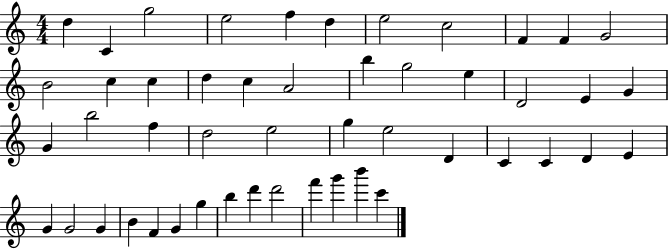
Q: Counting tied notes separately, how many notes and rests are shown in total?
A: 49